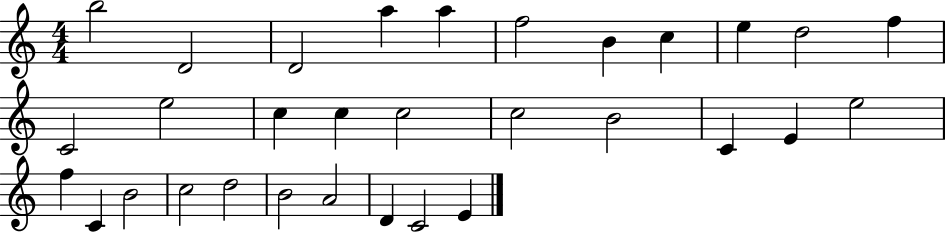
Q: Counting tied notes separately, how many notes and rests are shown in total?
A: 31